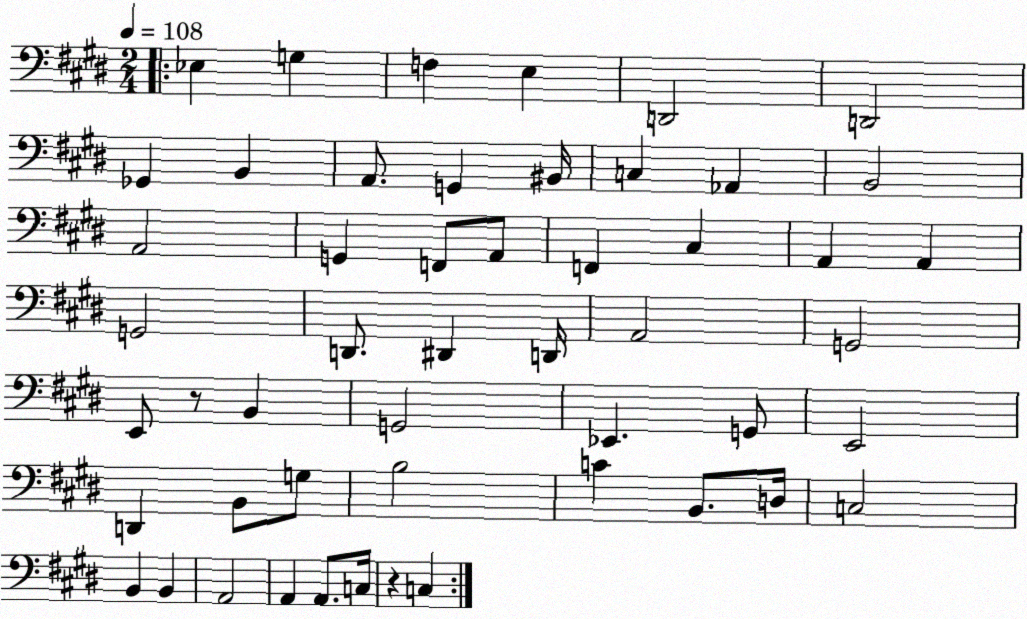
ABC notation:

X:1
T:
M:2/4
L:1/8
Q:1/4=108
K:E clef=bass
|: _E,2 =G,2 | =F,2 E,2 | =D,,4 | =D,,4 |
_G,,2 B,,2 | A,,3/2 =G,,2 ^B,,/2 | =C,2 _A,,2 | B,,4 |
A,,4 | =G,,2 =F,, A,, | =F,,2 C,2 | A,,2 A,,2 |
=G,,4 | =D,,3/2 ^D,,2 =D,,/2 | A,,4 | =G,,4 |
E,, z B,,2 | =G,,4 | _E,,3 =G,, | E,,4 |
=D,,2 B,, =G, | B,4 | =C2 B,,3/2 =D,/2 | =C,4 |
B,,2 B,,2 | A,,4 | A,,2 A,,3/2 =C,/2 | z2 =C,2 :|